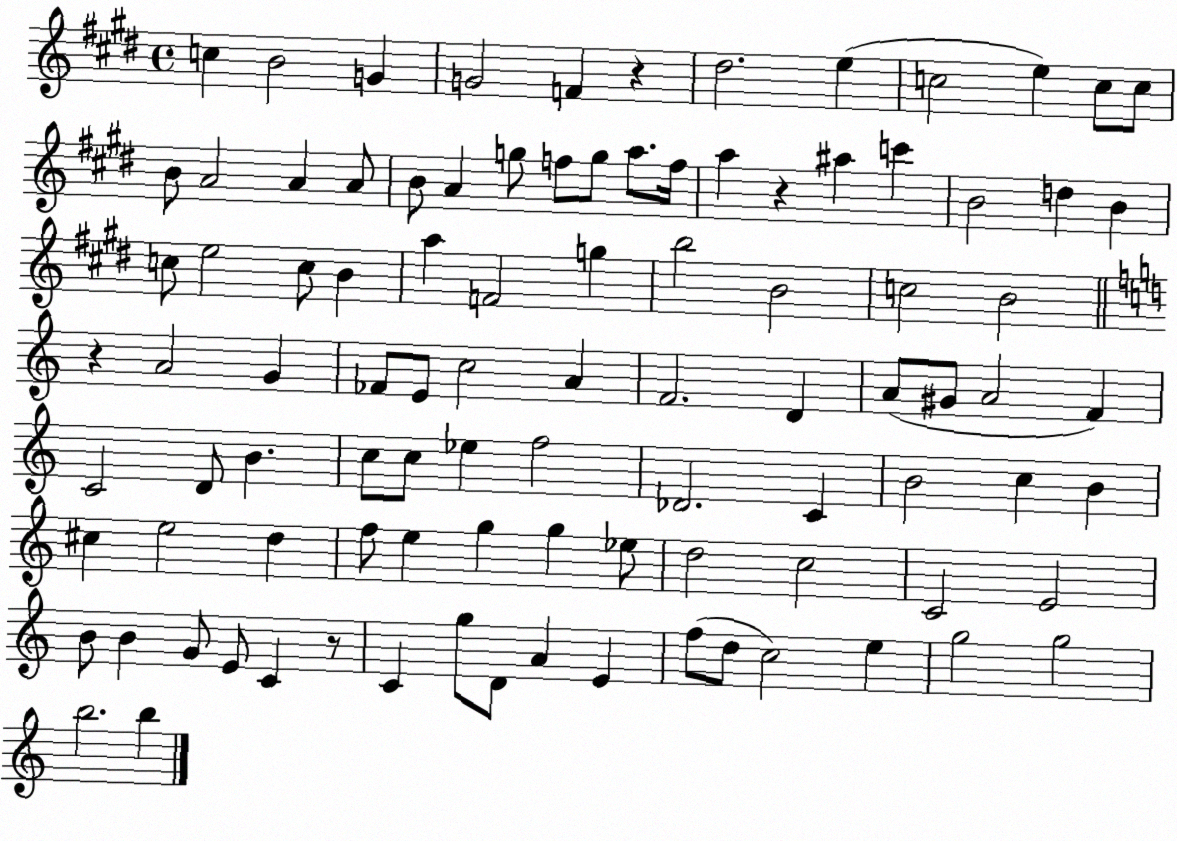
X:1
T:
M:C
L:1/8
K:E
=c2 B4 =G2 | =G4 =F2 z2 | d6 (e2 | =c4 e2) =c =c |
B A4 A2 A | B A2 =g =f =g a3/2 =f/2 | a2 z2 ^a2 =c'2 | B4 =d2 B2 |
=c e4 =c B2 | a2 =F4 =g2 | b4 B4 | =c4 B4 ||
K:Am
z2 A4 G2 | _F E c4 A2 | F6 D2 | (A ^G A4 F2) |
C4 D B3 | c c _e2 f4 | _D6 C2 | B4 c2 B2 |
^c2 e4 d2 | f e2 g2 g2 _e | d4 c4 | C4 E4 |
B B2 G E C2 z | C2 g D A2 E2 | (f d c4) e2 | g4 g4 |
b6 b2 |]